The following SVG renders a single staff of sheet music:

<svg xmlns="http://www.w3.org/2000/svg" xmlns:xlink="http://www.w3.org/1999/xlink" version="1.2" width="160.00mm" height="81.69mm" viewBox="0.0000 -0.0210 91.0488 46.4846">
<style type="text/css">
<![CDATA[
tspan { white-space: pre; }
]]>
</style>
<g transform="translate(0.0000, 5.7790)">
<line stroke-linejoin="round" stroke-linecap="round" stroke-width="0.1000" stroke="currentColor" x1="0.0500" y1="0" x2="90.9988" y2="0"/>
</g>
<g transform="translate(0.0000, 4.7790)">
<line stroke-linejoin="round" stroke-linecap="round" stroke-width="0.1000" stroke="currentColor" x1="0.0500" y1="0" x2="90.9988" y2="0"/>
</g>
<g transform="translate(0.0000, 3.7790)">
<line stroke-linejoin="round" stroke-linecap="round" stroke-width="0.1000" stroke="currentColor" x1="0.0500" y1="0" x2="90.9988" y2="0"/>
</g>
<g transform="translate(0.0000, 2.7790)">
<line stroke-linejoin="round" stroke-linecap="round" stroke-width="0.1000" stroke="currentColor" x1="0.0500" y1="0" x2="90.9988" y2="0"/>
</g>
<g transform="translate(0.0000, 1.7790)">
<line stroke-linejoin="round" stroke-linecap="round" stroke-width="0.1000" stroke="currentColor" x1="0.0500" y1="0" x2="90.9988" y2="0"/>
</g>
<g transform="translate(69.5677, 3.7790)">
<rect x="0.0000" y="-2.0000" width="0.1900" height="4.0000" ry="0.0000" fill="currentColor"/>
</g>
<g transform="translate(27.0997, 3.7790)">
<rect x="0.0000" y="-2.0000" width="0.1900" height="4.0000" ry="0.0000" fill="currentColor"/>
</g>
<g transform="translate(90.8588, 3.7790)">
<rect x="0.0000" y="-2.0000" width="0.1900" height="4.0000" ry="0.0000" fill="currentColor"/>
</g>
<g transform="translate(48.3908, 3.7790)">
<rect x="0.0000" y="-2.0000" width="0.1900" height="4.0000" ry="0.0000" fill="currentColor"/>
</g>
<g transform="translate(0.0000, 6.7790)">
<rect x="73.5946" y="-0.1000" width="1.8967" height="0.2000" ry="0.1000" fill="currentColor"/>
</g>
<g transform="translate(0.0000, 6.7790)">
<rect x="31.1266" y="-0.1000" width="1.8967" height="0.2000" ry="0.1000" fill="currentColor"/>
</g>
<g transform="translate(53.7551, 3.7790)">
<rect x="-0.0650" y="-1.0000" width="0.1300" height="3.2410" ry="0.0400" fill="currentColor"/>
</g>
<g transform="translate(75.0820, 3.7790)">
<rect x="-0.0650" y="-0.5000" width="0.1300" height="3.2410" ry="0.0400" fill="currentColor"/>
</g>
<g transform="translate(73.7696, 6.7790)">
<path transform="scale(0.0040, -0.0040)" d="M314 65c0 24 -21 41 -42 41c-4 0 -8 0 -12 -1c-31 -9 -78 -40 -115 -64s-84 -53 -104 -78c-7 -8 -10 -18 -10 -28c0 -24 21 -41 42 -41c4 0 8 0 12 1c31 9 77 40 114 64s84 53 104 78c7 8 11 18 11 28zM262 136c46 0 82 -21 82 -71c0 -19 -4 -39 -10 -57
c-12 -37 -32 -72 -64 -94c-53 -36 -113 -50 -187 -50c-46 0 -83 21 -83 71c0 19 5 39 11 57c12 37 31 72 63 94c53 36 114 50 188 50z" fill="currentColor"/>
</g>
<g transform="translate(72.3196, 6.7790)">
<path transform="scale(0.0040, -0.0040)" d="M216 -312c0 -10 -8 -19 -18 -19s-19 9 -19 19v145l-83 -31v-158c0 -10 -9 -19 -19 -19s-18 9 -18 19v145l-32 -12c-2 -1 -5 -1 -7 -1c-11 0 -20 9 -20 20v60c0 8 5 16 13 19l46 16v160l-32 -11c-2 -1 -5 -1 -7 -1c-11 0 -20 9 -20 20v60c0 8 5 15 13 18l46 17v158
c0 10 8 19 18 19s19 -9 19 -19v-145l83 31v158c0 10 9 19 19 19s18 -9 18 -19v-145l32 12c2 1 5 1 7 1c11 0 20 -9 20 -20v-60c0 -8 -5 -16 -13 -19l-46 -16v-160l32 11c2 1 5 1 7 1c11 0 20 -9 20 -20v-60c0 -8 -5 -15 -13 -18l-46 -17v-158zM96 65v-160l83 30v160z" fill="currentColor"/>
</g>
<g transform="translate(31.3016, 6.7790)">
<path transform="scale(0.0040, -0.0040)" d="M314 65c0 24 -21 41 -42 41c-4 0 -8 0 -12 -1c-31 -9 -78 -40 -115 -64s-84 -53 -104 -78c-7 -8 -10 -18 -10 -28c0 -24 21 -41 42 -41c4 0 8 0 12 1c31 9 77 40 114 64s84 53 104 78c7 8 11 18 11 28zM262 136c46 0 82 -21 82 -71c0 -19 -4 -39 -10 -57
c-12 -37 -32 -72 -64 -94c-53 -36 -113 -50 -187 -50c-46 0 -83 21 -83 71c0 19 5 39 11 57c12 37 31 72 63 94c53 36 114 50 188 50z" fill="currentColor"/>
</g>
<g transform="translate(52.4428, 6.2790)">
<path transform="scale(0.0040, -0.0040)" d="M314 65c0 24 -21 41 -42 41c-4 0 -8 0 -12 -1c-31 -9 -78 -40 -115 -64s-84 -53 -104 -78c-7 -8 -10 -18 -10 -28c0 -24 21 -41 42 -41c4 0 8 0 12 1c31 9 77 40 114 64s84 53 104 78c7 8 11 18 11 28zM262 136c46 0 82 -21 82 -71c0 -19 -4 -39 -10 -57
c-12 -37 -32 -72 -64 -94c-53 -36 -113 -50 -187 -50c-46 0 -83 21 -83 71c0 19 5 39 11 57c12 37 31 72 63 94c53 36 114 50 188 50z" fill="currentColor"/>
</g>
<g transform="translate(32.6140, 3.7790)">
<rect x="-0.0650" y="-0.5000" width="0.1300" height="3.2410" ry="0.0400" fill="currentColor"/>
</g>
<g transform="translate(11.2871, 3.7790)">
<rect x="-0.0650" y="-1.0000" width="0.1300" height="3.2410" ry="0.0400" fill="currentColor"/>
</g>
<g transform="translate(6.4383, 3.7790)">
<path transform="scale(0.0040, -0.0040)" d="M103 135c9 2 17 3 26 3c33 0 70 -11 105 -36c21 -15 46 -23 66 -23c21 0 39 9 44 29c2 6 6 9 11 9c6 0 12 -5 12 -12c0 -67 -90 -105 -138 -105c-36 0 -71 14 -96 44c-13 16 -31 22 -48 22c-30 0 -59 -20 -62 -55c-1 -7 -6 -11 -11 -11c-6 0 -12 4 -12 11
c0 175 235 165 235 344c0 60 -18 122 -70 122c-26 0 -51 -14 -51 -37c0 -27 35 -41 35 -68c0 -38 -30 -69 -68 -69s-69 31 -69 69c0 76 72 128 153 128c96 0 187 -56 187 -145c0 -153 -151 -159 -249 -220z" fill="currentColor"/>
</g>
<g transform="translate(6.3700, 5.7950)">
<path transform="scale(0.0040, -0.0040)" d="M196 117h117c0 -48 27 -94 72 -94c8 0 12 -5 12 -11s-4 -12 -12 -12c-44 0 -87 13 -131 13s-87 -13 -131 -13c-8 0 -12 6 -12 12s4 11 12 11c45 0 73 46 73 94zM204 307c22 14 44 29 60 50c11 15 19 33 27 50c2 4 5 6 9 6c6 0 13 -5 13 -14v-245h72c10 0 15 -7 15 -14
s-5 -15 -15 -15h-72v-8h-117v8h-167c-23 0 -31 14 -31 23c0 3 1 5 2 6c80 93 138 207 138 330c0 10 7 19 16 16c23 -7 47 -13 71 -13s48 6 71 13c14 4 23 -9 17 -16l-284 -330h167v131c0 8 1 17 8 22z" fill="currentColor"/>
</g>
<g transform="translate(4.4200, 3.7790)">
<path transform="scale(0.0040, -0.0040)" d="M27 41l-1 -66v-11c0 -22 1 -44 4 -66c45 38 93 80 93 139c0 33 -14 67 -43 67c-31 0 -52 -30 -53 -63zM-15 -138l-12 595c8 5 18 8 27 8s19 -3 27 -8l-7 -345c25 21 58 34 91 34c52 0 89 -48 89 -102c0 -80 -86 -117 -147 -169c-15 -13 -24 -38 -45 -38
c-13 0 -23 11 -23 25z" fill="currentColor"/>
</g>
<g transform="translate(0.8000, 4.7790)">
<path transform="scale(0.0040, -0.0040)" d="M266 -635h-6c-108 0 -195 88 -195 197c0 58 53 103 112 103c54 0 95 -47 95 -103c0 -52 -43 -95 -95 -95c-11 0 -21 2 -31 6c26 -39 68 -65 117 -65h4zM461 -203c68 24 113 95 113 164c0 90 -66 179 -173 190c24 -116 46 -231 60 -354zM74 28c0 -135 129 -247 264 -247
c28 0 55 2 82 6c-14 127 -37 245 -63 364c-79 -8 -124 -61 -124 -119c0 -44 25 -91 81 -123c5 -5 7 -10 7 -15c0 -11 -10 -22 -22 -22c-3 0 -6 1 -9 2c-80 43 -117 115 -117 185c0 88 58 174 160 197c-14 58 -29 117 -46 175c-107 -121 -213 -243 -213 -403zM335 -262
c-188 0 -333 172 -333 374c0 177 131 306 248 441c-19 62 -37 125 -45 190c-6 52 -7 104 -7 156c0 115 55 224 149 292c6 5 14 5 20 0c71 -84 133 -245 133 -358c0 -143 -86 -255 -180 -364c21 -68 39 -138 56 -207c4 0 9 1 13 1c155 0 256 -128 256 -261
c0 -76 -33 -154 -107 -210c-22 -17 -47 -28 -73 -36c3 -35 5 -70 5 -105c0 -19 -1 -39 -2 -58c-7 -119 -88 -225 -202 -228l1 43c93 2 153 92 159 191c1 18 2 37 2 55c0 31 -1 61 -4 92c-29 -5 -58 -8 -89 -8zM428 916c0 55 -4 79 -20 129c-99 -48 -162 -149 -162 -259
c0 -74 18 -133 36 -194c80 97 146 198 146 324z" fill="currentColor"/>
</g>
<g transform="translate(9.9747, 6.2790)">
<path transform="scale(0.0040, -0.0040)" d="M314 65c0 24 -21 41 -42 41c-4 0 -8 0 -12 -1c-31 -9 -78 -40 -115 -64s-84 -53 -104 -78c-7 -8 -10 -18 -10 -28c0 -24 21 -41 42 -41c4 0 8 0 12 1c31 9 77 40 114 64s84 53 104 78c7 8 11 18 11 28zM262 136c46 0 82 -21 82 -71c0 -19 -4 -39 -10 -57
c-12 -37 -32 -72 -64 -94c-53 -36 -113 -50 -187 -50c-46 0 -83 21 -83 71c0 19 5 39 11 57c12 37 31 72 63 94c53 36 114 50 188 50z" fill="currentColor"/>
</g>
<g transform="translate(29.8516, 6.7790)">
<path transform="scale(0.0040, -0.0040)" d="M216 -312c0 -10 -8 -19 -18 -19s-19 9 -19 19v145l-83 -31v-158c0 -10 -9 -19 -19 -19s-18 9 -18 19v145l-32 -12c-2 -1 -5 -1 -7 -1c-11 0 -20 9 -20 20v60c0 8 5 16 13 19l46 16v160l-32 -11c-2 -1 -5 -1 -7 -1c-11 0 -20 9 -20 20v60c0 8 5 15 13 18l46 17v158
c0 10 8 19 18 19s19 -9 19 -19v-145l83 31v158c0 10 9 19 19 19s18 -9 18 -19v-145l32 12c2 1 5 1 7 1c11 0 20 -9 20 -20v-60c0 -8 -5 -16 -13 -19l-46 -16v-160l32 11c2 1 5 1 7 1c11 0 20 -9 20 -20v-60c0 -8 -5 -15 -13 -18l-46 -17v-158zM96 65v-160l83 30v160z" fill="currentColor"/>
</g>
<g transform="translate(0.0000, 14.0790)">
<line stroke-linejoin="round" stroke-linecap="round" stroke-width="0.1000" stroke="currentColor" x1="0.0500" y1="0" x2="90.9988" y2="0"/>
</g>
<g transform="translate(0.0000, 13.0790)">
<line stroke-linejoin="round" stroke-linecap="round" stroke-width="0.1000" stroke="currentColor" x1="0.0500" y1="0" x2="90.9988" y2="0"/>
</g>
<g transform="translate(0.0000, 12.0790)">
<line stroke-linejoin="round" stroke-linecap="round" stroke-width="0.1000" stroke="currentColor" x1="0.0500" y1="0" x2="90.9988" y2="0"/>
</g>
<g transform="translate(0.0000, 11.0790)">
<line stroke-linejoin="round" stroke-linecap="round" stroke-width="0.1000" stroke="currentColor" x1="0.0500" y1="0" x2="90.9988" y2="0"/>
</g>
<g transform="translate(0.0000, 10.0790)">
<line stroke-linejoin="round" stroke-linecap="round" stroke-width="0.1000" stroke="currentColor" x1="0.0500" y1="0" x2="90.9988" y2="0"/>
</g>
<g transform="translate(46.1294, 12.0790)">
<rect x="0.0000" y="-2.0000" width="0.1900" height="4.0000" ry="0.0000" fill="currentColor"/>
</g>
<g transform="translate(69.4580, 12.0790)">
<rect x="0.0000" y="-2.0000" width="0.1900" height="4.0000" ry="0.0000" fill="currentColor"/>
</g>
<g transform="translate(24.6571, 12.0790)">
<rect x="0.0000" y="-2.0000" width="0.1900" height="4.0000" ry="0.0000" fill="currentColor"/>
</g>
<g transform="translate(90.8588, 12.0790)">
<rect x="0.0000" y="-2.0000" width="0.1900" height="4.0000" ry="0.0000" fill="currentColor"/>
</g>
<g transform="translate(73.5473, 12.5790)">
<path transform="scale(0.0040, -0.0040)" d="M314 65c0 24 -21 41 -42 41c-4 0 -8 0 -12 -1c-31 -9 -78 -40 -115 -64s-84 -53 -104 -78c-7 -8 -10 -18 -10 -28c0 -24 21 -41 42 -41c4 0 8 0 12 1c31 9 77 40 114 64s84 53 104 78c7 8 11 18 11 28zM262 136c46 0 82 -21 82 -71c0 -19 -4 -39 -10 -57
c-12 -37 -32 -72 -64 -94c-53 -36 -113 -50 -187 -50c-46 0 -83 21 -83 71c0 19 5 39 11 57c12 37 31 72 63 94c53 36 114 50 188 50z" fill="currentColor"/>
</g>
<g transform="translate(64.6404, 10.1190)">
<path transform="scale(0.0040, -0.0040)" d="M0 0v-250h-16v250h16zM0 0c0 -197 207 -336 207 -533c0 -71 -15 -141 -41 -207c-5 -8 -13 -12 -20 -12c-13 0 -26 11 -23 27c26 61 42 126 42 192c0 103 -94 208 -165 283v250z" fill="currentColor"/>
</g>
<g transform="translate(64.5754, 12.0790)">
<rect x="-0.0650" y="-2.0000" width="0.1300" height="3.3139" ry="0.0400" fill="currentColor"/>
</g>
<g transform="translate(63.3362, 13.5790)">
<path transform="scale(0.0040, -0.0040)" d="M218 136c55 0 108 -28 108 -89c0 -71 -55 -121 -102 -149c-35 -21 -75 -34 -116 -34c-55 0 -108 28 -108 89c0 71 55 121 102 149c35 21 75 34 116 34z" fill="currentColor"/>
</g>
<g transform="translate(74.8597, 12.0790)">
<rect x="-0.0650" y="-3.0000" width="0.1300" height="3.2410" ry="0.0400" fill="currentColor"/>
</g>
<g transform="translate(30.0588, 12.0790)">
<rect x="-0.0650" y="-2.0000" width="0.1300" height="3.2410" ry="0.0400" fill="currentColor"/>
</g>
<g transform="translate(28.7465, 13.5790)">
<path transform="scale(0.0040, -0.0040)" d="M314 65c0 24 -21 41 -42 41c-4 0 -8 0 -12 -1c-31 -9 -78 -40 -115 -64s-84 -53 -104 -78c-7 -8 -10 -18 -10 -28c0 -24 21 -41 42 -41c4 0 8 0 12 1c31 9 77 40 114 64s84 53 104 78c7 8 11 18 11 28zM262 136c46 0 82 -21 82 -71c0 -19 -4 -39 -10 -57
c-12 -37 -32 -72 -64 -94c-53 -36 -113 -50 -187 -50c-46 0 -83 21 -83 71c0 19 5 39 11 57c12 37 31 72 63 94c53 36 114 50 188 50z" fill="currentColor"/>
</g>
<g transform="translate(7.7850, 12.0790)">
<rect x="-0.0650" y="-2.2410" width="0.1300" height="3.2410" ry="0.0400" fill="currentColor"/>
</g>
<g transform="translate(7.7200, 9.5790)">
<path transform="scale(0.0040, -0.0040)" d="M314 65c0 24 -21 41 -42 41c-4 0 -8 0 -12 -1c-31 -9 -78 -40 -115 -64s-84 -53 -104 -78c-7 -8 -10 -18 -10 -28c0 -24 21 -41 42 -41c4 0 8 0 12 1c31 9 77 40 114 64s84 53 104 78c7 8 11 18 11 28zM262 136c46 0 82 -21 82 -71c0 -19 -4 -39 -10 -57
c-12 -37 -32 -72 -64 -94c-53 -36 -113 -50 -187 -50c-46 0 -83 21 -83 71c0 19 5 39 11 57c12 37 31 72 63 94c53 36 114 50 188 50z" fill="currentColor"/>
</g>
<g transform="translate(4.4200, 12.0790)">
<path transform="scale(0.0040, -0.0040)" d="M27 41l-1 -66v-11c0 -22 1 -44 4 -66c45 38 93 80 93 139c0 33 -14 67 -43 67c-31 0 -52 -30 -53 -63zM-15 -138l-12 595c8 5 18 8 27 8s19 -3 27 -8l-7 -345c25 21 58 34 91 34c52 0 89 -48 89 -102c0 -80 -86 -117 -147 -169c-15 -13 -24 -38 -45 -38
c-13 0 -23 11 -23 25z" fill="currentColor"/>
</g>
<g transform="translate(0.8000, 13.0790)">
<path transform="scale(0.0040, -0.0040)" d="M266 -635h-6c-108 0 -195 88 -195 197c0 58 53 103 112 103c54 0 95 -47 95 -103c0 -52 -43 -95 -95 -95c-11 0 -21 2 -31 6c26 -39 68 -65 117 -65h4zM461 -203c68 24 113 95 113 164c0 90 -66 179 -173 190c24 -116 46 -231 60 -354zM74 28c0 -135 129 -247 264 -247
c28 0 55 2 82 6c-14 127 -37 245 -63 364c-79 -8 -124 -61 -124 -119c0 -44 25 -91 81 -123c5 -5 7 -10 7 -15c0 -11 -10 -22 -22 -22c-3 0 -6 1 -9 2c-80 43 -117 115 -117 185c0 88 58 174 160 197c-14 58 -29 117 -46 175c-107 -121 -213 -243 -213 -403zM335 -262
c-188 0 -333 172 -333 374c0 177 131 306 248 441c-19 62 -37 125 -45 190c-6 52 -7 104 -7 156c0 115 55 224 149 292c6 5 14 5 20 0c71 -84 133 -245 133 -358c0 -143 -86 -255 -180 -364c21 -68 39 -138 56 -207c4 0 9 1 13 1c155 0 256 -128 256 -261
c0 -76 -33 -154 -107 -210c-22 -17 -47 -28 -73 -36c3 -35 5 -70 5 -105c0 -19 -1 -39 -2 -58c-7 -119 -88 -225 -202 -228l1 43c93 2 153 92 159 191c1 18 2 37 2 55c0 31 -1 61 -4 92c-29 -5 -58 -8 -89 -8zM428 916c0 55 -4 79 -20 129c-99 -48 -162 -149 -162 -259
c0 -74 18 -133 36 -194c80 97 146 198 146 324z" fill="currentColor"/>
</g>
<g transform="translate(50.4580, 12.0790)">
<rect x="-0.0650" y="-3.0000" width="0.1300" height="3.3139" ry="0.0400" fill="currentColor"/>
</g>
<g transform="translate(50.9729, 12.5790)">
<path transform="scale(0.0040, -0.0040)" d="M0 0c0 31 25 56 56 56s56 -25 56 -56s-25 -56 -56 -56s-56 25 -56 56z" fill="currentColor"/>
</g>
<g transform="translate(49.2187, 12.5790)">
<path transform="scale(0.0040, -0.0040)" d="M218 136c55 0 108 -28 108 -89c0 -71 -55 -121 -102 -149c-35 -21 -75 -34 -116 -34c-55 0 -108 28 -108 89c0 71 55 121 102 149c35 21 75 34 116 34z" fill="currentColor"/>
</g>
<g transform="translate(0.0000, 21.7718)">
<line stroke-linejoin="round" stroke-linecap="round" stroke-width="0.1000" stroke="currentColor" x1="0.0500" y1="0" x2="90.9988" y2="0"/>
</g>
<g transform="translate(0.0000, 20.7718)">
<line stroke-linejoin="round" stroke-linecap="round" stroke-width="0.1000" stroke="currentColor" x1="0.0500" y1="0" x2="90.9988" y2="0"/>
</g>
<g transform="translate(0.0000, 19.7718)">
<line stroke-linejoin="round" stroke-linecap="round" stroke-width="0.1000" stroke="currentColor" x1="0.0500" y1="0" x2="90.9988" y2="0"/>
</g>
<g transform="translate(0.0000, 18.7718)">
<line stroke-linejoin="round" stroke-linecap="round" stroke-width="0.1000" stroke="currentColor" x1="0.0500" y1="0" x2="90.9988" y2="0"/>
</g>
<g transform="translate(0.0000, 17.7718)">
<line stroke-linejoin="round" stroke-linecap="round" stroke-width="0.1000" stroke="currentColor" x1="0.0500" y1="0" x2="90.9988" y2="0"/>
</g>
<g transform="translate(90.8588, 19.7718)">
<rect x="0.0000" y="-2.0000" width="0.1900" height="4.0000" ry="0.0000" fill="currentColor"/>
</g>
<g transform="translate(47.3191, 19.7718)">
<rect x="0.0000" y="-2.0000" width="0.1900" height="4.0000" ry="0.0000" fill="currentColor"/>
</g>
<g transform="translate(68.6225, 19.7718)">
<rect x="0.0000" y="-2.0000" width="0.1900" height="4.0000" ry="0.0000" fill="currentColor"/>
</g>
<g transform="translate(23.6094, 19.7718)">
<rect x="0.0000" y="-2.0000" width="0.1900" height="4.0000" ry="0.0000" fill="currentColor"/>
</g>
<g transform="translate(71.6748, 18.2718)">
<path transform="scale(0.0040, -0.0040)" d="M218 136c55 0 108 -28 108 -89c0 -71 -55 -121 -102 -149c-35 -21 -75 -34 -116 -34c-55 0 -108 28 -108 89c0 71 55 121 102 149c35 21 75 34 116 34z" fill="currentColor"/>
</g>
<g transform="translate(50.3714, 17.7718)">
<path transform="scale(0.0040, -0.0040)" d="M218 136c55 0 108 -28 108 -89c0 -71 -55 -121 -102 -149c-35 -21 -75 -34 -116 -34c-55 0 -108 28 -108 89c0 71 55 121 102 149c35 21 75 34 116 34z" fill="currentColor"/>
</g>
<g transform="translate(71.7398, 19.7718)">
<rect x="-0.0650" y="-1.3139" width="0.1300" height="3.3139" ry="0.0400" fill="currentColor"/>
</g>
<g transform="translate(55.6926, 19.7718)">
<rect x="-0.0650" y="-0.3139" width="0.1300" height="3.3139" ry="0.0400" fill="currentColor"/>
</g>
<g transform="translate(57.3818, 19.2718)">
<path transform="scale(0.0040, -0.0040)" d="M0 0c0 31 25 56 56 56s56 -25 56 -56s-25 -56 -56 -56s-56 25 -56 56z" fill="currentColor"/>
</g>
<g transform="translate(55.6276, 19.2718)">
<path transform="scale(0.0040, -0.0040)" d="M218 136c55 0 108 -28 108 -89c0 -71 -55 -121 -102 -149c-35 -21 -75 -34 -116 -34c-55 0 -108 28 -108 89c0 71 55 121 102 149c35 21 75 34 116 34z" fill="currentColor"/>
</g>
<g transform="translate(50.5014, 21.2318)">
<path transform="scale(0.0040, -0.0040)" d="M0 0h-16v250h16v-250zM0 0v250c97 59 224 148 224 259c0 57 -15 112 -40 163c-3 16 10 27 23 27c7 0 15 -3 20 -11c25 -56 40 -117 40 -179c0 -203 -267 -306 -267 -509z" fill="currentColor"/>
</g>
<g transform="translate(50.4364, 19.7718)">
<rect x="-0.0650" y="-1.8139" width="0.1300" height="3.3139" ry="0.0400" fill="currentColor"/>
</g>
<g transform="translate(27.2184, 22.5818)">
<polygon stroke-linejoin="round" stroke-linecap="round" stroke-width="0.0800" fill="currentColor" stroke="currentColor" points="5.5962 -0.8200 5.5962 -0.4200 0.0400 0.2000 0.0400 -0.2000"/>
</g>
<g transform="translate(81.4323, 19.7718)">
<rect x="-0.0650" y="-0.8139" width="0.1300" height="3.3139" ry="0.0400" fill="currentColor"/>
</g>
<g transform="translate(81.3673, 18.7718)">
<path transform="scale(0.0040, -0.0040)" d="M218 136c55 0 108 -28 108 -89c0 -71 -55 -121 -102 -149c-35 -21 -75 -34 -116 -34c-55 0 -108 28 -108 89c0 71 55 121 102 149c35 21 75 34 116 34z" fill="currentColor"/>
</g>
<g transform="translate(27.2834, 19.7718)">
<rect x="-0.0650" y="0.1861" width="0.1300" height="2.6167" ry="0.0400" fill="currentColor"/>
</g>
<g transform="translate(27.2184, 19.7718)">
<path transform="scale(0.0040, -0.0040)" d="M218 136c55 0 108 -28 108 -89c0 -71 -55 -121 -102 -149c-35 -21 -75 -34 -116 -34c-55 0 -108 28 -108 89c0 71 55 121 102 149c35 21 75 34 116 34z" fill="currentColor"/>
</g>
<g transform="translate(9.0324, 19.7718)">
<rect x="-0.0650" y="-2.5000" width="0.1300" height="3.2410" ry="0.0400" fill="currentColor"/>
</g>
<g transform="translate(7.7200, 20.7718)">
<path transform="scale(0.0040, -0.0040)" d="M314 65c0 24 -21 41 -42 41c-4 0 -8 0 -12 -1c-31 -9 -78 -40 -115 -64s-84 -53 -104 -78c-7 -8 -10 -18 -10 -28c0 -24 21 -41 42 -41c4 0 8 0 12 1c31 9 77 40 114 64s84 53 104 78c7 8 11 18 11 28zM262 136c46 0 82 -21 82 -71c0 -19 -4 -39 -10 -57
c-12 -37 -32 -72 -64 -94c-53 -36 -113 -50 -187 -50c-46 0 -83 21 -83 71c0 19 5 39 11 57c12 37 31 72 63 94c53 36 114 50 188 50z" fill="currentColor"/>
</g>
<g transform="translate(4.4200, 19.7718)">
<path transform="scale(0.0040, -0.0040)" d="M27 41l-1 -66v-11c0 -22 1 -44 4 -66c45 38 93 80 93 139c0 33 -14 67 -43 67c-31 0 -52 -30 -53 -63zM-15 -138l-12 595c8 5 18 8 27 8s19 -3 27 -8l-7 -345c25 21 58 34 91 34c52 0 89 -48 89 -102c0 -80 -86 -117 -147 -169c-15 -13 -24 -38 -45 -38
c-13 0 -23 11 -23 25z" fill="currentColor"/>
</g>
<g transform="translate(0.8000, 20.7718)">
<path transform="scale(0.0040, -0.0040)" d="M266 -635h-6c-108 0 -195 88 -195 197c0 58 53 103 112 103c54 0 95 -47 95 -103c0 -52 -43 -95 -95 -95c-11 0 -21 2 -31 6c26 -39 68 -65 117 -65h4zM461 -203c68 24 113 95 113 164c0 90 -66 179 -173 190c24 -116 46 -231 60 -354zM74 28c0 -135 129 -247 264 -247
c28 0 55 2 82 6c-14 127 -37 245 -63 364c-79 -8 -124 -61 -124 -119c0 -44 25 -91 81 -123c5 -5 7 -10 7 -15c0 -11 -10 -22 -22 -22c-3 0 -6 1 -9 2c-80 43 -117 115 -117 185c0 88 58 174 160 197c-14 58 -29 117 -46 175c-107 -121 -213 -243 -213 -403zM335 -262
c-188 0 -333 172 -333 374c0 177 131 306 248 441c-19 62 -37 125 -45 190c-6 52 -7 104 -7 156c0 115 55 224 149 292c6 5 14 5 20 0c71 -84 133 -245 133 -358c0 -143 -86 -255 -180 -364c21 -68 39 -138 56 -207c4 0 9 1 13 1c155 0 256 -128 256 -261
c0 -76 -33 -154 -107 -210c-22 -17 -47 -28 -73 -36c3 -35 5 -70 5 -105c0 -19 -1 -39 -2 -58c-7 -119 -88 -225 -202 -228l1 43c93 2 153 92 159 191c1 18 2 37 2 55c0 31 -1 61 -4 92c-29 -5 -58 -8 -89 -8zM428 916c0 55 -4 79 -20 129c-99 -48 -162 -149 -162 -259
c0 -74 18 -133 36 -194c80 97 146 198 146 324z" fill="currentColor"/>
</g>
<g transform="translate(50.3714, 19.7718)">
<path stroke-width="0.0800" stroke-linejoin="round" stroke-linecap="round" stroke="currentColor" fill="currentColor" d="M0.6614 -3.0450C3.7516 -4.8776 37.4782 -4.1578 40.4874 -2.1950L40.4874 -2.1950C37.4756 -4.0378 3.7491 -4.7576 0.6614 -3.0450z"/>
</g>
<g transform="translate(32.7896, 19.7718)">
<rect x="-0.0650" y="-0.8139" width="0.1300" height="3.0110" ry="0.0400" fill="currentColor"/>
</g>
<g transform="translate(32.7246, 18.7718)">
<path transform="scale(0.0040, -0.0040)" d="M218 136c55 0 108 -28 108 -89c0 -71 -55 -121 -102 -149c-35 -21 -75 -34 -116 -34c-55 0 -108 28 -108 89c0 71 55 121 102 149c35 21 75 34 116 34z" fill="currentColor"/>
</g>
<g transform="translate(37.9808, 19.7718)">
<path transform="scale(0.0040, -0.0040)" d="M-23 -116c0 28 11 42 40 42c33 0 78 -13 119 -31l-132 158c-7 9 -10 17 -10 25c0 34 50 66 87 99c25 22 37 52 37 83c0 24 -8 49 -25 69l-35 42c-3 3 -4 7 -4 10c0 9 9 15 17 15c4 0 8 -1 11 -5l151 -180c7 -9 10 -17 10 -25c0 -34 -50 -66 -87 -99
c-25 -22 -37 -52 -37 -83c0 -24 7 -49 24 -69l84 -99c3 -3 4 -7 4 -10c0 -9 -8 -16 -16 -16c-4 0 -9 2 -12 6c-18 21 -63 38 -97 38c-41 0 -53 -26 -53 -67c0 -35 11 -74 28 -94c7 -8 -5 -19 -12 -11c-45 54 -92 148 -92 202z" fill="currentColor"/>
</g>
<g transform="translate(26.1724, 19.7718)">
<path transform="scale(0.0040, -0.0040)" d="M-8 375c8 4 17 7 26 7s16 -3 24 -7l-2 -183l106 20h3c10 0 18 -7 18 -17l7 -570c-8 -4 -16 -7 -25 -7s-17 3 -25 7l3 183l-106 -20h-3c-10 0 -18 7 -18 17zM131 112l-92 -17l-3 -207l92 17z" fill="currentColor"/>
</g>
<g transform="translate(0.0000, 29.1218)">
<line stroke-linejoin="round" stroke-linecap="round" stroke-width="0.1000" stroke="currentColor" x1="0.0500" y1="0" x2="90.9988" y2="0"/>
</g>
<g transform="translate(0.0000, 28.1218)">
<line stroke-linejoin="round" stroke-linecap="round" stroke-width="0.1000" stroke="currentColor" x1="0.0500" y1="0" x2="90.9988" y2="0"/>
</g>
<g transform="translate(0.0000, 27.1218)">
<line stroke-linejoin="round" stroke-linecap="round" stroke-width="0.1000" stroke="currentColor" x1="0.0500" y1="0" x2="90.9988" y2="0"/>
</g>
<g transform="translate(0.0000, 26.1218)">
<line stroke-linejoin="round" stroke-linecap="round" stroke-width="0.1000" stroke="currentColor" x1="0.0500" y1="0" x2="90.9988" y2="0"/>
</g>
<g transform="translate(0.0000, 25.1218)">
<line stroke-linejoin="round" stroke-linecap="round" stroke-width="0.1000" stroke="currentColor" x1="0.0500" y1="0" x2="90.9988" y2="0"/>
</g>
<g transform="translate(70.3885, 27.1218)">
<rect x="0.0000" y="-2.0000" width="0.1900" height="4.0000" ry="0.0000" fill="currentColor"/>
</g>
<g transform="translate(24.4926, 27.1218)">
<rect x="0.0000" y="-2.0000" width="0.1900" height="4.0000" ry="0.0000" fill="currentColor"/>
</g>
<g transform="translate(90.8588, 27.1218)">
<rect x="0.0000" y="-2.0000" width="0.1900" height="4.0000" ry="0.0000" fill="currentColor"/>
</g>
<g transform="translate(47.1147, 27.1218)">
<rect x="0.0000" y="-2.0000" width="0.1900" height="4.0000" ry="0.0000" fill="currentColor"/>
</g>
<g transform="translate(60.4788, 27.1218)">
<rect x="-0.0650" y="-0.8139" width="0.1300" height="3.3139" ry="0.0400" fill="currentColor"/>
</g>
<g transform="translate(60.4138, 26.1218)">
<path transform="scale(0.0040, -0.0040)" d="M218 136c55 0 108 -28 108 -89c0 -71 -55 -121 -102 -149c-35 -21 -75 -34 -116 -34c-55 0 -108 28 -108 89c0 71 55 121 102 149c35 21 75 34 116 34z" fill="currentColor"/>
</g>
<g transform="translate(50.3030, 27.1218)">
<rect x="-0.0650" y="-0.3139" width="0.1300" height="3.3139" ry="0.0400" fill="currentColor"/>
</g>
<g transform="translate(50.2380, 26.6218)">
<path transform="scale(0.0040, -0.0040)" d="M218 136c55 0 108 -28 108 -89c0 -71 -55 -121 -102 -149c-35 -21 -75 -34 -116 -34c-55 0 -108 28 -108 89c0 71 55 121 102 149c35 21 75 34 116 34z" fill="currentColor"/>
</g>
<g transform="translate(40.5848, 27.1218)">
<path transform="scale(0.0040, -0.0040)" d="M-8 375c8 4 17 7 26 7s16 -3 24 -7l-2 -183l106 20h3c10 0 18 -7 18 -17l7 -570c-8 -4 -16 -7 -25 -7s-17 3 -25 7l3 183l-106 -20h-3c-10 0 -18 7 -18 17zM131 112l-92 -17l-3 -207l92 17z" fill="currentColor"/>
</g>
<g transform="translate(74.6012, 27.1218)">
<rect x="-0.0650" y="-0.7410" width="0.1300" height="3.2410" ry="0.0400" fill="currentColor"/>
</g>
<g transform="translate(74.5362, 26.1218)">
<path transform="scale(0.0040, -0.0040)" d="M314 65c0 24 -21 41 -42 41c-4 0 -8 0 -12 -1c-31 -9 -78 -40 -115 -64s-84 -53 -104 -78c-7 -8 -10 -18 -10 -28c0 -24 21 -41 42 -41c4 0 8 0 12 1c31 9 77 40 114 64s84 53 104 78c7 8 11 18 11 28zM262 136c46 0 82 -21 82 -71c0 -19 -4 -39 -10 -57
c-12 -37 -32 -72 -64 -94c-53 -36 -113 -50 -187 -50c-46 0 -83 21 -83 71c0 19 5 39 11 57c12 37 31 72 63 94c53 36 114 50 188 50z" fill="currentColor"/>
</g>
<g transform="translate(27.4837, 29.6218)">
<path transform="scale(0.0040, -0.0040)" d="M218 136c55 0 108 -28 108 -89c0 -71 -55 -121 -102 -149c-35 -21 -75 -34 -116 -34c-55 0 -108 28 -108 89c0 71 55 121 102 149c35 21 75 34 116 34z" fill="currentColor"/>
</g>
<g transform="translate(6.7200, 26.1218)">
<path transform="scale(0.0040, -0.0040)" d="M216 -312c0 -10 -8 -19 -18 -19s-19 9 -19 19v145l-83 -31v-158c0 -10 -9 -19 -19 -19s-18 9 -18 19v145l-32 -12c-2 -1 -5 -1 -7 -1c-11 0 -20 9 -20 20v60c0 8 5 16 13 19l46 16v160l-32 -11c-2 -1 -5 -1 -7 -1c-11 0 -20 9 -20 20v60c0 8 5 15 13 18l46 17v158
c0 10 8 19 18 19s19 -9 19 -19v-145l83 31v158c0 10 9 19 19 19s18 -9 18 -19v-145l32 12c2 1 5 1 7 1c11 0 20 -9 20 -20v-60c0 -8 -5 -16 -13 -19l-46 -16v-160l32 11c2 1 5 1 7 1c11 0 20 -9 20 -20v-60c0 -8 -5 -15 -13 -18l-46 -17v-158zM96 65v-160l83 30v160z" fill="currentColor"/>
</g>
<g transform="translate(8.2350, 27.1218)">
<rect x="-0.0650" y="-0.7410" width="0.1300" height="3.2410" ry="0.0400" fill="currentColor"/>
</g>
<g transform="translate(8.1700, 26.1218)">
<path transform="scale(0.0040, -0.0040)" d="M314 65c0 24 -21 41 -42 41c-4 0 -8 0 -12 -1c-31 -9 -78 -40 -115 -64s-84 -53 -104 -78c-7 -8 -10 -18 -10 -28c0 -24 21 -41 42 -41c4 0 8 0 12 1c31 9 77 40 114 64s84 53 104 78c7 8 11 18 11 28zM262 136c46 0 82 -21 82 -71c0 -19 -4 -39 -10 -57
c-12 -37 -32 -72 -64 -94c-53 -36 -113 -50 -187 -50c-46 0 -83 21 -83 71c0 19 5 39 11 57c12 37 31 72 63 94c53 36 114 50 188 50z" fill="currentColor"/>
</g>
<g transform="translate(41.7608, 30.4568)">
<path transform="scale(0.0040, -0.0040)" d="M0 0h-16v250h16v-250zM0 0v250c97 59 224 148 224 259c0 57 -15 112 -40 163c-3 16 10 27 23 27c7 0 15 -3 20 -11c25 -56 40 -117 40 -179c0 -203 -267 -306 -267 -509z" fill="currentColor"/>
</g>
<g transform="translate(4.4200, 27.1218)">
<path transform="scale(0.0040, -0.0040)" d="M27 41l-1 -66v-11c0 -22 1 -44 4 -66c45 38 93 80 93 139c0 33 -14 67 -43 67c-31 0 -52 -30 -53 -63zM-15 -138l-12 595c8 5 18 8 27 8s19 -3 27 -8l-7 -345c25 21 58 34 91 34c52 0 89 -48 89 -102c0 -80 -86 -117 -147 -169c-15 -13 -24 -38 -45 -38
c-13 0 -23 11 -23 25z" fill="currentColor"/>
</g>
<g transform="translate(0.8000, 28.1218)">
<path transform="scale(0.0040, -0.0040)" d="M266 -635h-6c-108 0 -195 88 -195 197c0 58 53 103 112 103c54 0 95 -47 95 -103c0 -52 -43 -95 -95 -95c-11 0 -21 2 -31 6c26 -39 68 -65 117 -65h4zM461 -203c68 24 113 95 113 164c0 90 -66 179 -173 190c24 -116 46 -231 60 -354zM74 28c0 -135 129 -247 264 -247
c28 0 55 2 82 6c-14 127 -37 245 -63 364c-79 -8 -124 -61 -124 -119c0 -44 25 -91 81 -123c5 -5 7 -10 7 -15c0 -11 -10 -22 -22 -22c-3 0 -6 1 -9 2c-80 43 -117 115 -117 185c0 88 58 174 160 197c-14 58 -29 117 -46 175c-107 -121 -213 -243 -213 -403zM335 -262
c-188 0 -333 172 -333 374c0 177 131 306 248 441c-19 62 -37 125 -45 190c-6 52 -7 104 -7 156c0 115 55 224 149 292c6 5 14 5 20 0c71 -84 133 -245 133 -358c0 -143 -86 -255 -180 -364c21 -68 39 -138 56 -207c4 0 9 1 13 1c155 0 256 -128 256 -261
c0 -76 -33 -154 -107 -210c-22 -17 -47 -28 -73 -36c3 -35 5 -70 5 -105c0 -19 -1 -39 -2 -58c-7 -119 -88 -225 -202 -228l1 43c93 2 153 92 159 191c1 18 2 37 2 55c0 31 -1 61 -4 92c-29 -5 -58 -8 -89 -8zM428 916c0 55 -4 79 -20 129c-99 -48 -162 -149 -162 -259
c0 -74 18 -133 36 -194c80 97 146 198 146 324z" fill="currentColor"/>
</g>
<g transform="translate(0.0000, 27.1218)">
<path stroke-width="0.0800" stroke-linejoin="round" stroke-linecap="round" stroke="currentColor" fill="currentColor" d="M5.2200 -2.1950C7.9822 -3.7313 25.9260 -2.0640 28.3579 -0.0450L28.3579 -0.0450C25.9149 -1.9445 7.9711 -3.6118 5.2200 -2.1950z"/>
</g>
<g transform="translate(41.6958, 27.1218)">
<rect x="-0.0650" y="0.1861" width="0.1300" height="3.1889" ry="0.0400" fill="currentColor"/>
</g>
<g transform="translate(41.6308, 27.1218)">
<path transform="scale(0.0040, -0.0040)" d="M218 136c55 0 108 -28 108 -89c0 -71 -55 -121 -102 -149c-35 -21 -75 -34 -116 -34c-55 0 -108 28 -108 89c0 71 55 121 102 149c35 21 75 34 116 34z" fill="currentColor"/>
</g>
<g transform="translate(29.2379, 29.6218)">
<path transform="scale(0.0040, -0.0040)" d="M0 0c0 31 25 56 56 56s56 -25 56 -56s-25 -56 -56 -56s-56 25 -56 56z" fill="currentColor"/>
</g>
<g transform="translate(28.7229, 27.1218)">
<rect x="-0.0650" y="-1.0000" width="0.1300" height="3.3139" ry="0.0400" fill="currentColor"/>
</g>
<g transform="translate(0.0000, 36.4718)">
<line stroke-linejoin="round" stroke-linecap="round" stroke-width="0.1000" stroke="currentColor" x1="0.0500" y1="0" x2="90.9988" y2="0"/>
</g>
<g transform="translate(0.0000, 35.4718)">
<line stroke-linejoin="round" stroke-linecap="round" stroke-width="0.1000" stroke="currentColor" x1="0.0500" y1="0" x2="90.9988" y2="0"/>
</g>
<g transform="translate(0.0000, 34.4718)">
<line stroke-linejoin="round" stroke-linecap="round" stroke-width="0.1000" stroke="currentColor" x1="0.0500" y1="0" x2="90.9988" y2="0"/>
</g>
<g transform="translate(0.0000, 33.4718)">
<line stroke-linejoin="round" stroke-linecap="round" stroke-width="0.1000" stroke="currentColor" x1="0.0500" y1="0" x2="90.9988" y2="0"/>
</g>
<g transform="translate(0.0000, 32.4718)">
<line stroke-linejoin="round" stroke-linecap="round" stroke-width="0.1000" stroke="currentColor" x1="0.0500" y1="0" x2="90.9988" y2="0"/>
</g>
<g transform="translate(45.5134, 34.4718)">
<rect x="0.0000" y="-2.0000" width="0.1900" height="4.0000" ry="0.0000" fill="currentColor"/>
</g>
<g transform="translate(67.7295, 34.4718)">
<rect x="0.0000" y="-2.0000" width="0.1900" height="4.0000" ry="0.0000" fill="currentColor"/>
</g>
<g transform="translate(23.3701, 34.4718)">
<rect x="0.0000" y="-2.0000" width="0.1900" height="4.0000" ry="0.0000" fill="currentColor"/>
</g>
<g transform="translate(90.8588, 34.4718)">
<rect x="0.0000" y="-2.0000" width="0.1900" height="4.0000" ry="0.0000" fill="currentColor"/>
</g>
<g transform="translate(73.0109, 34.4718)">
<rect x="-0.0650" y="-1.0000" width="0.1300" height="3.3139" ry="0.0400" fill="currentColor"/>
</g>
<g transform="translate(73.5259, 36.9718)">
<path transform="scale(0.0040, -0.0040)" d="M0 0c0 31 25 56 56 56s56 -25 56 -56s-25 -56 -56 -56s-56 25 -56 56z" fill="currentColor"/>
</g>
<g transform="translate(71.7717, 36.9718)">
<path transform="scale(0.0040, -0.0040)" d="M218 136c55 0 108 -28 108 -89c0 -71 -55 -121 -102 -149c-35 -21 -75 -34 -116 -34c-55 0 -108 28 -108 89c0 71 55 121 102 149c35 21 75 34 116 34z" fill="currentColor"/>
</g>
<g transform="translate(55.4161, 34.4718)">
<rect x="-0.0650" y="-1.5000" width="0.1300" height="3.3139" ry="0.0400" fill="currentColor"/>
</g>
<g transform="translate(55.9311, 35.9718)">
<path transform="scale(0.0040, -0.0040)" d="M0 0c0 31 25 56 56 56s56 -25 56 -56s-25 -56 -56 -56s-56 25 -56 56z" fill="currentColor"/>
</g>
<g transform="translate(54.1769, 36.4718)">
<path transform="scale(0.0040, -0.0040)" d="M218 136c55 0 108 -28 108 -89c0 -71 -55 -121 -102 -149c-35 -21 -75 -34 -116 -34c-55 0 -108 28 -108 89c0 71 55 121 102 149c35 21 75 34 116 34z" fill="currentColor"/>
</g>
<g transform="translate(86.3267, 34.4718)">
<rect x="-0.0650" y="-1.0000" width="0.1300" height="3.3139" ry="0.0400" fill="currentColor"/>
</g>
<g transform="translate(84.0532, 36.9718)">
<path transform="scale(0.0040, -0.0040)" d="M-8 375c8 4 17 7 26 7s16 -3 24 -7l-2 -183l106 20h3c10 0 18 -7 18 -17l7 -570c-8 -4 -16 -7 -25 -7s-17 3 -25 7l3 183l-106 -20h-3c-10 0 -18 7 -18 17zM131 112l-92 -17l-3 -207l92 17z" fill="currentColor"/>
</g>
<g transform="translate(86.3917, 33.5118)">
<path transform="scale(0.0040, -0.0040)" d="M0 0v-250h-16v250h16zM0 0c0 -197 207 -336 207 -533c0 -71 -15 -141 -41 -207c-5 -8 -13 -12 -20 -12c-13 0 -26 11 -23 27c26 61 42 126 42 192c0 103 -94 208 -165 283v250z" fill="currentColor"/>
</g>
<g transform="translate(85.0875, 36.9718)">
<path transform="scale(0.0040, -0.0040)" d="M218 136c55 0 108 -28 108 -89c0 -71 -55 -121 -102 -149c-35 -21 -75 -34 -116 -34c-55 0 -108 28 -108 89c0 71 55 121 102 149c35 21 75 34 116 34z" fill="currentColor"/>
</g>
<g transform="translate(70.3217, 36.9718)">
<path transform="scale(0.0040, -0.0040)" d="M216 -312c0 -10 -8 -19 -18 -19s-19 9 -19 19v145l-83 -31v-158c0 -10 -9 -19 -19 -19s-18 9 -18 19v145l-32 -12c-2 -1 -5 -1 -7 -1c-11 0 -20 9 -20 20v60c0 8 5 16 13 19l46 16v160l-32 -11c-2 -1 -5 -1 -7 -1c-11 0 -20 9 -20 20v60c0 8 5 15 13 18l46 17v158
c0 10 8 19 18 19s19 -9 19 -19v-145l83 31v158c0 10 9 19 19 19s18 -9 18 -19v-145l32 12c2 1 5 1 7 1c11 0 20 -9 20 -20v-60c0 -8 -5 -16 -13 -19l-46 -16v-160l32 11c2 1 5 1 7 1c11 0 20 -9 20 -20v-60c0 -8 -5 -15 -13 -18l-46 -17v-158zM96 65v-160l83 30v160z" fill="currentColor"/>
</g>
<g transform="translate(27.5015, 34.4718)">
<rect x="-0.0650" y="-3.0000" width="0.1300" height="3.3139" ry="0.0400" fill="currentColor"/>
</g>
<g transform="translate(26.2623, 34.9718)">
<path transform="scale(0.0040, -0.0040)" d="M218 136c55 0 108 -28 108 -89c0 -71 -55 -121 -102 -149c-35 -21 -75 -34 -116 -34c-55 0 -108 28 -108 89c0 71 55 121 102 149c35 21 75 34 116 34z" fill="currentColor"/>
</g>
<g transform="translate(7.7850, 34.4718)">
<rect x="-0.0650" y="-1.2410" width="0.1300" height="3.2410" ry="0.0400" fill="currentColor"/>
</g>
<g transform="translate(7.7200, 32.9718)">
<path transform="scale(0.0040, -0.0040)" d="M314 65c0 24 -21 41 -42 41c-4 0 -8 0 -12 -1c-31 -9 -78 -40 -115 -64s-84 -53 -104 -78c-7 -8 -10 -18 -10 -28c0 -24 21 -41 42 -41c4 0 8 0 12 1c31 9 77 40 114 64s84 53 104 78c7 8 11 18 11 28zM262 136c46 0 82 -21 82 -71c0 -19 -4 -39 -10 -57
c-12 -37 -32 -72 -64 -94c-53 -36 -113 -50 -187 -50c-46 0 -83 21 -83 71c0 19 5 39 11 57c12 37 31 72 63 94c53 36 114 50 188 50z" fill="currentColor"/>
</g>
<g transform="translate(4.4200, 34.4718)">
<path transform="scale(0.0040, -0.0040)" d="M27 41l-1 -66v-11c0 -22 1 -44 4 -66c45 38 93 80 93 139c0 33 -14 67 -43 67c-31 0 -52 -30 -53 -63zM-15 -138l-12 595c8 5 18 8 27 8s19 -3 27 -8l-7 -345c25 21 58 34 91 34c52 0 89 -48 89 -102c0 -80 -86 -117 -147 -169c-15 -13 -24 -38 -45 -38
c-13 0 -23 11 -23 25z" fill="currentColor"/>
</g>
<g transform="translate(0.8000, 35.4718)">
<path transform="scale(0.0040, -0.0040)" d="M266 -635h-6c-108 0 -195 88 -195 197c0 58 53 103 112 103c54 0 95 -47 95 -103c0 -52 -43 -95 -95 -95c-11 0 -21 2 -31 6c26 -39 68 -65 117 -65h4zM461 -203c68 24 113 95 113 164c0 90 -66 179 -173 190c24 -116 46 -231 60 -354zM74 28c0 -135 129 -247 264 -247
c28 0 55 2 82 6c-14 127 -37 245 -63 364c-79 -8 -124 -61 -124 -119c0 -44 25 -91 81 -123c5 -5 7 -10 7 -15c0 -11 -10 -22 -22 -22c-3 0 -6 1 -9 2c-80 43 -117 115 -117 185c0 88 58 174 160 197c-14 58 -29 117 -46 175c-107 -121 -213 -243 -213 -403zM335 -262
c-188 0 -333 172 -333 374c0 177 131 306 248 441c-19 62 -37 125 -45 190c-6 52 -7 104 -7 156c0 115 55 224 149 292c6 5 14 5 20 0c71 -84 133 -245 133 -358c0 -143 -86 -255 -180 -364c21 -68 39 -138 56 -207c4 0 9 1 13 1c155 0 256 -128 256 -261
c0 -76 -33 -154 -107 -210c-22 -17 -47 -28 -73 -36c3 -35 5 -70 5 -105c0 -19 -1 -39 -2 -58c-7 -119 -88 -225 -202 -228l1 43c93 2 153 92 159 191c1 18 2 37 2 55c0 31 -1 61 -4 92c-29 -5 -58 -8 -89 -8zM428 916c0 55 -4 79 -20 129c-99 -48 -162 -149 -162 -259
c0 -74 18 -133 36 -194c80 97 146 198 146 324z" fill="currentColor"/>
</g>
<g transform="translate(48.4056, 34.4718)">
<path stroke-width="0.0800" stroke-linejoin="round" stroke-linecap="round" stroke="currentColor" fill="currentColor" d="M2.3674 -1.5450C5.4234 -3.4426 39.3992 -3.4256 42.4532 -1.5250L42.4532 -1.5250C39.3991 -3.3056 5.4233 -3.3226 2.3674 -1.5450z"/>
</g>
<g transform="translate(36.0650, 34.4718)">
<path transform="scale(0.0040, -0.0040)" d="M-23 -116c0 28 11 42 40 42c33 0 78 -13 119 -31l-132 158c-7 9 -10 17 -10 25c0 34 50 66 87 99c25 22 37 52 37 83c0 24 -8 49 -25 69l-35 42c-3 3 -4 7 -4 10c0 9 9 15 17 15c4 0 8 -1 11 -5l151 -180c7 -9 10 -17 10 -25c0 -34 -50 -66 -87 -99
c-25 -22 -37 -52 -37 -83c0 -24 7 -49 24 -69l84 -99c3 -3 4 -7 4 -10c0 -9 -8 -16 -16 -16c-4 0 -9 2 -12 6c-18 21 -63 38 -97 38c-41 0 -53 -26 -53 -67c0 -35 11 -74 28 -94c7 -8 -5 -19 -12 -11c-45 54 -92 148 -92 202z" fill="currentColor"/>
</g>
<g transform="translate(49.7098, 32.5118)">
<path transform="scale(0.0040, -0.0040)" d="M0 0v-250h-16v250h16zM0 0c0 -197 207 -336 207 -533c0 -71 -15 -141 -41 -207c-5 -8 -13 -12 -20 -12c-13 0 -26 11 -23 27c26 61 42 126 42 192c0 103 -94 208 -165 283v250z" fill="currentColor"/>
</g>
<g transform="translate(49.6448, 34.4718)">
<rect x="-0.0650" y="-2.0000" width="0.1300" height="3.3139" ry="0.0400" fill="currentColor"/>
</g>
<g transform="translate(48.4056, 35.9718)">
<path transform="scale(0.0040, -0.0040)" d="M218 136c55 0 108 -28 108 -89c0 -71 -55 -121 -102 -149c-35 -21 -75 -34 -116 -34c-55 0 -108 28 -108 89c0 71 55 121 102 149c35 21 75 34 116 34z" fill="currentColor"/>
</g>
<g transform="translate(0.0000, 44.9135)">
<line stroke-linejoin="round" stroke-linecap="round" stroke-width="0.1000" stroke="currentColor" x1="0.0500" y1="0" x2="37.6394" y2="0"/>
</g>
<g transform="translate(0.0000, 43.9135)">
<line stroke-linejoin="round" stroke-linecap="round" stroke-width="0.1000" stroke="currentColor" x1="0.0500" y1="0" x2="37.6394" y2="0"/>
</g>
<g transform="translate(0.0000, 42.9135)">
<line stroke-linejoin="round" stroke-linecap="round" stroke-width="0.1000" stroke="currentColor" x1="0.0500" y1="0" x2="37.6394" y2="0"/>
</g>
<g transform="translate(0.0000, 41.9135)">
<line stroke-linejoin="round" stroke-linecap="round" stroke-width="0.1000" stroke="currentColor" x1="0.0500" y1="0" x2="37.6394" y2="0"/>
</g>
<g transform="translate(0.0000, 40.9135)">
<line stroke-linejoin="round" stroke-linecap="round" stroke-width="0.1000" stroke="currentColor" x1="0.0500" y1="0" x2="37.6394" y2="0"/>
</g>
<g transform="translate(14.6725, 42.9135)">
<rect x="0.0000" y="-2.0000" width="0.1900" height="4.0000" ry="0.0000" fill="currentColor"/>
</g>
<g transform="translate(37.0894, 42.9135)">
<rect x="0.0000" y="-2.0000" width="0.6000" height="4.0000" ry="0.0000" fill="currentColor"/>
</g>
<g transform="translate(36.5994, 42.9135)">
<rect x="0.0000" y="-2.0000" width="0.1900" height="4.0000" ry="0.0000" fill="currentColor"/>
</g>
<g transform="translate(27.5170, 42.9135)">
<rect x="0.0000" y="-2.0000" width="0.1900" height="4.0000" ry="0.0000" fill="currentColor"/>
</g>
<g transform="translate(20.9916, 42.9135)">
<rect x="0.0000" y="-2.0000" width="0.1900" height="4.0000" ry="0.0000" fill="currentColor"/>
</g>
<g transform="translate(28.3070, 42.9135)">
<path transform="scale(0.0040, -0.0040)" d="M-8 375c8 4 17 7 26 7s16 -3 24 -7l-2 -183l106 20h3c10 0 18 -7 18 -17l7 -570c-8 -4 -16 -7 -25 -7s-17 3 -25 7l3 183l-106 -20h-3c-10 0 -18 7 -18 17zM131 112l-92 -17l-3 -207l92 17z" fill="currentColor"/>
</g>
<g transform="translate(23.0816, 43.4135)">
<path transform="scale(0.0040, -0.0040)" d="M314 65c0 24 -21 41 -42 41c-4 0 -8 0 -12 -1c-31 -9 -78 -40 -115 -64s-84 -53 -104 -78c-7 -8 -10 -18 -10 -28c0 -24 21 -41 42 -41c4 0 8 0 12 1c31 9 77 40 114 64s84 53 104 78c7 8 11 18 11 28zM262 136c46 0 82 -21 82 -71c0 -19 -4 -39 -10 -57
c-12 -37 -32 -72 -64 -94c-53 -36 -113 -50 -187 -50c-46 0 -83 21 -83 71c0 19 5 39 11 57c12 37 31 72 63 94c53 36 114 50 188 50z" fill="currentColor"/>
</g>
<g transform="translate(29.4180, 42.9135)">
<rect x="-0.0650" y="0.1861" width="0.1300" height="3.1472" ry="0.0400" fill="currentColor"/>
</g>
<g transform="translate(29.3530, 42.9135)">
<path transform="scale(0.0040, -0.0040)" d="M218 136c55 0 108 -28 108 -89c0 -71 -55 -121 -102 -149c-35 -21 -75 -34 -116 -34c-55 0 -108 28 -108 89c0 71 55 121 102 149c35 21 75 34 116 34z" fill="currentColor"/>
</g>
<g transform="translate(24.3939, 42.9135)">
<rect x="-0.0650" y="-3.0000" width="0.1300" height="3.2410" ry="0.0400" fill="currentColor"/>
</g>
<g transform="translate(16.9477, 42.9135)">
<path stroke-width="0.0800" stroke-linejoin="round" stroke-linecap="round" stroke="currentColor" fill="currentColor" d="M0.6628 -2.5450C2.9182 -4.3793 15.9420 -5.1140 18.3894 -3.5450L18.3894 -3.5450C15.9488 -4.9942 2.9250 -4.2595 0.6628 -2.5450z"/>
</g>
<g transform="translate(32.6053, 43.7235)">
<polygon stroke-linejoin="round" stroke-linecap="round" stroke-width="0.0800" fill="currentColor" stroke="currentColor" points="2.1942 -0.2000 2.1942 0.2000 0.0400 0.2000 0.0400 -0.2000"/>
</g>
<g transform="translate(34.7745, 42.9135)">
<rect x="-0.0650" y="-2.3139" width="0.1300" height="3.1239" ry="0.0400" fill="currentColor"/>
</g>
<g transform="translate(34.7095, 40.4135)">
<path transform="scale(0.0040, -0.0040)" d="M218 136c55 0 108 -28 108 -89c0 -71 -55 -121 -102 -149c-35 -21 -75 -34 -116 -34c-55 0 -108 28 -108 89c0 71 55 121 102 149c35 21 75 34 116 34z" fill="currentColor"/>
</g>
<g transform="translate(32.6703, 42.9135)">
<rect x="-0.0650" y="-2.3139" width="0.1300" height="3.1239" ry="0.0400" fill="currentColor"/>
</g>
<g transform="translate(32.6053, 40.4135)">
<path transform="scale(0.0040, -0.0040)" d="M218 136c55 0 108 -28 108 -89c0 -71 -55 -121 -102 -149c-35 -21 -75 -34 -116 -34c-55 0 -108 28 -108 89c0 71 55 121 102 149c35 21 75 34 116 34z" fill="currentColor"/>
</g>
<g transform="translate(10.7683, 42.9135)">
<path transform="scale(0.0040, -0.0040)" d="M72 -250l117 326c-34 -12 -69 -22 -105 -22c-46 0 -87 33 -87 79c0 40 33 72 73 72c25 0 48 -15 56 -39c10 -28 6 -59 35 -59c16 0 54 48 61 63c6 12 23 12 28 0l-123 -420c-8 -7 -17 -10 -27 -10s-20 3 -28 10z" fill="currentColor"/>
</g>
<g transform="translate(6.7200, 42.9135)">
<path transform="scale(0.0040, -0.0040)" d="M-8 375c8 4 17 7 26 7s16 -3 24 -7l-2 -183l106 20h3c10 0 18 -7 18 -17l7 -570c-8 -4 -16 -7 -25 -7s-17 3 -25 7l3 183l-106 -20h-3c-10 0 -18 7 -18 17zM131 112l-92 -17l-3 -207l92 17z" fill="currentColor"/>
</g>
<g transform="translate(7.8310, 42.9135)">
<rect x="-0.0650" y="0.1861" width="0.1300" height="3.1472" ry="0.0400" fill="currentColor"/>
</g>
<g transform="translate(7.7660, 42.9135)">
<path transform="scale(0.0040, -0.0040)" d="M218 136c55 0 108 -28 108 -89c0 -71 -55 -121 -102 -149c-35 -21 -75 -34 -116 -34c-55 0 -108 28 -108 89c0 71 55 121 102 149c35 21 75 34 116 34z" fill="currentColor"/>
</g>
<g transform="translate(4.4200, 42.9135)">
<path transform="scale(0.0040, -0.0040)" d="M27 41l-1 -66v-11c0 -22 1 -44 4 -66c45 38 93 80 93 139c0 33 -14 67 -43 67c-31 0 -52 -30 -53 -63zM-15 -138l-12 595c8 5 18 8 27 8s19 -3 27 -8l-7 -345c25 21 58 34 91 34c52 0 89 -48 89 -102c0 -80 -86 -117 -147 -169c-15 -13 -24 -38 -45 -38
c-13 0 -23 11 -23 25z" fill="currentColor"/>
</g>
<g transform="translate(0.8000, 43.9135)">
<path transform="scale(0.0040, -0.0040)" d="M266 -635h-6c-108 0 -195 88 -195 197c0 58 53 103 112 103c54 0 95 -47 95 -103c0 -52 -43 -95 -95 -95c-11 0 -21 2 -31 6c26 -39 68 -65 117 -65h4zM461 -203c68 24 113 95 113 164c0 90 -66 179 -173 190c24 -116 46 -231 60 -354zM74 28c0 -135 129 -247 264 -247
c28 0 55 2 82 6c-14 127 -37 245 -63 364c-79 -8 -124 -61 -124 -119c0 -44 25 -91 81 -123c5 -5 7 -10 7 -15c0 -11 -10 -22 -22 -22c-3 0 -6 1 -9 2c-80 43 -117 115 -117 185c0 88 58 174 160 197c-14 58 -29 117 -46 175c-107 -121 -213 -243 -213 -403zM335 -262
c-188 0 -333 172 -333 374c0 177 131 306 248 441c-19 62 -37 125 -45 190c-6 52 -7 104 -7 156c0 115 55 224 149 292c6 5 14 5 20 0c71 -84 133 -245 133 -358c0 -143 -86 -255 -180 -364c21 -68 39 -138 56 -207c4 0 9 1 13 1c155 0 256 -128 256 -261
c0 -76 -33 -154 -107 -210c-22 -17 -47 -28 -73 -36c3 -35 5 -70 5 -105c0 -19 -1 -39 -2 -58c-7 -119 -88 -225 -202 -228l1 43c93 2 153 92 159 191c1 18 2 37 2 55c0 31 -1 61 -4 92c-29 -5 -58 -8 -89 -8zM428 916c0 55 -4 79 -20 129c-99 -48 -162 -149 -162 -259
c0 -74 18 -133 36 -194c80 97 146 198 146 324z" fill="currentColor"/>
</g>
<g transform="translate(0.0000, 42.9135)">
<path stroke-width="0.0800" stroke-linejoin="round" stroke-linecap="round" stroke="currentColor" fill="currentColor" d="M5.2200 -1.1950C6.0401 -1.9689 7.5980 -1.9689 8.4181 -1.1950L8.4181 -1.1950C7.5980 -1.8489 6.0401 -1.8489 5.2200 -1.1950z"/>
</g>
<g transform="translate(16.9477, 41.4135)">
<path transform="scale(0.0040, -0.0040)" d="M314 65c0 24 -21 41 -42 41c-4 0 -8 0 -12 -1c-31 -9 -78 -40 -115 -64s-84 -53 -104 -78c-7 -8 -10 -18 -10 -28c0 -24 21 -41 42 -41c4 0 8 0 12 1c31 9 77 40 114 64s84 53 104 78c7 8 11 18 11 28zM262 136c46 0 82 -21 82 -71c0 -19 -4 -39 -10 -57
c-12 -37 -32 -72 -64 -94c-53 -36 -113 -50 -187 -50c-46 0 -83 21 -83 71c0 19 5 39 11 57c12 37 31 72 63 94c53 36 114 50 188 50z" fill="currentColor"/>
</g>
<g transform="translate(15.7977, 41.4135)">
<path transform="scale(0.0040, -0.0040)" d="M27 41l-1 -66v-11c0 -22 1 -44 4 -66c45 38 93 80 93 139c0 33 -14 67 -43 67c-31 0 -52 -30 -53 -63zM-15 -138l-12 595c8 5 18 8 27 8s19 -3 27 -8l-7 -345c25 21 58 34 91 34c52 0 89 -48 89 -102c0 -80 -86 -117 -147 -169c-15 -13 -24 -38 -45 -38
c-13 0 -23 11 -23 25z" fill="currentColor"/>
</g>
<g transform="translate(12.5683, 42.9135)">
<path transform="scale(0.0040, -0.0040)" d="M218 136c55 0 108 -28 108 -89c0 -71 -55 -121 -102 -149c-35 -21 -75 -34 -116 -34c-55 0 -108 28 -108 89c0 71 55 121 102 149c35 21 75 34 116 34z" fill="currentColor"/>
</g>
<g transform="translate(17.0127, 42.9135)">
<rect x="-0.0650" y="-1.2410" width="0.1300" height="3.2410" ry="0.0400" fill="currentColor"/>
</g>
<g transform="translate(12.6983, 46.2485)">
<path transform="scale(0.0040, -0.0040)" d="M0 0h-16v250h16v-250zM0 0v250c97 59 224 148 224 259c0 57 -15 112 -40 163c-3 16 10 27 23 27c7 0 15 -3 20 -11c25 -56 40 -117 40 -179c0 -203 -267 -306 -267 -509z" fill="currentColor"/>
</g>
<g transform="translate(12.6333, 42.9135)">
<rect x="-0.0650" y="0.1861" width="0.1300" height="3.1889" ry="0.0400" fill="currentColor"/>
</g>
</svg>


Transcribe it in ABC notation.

X:1
T:
M:2/4
L:1/8
K:F
D4 | ^C4 | D4 | ^C4 |
g4 | F4 | A3 F | A4 |
G4 | =B d z2 | (f c3 | e2 d2 |
^d4 | D3) =B | c2 d2 | d4 |
e4 | A2 z2 | (F E3 | ^D3 =D |
=B2) z =B | (_e4 | A4 | =B2 g g) |]